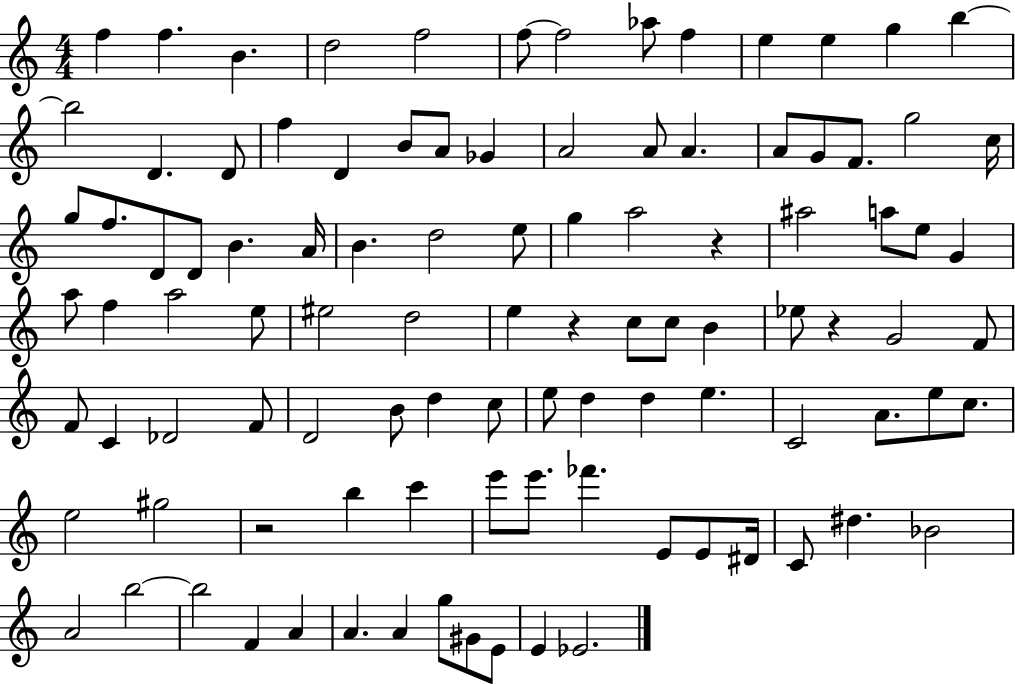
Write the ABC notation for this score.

X:1
T:
M:4/4
L:1/8
K:C
f2 f3 B3 | d4 f4 | f- f4 _a f2 | e2 e2 g2 b2- |
b4 D3 D | f2 D2 B A _G2 | A4 A A3 | A G F3/2 g4 c/2 |
g f3/2 D D B3 A/2 | B3 d4 e | g2 a4 z2 | ^a4 =a e G2 |
a f2 a4 e | ^e4 d4 | e2 z2 c c B2 | _e z2 G4 F |
F C2 _D4 F | D4 B d2 c | e d2 d2 e3 | C4 A3/2 e c3/2 |
e4 ^g4 | z4 b2 c'2 | e' e'3/2 _f'3 E E ^D/2 | C ^d3 _B4 |
A4 b4- | b4 F2 A2 | A3 A2 g ^G E | E2 _E6 |]